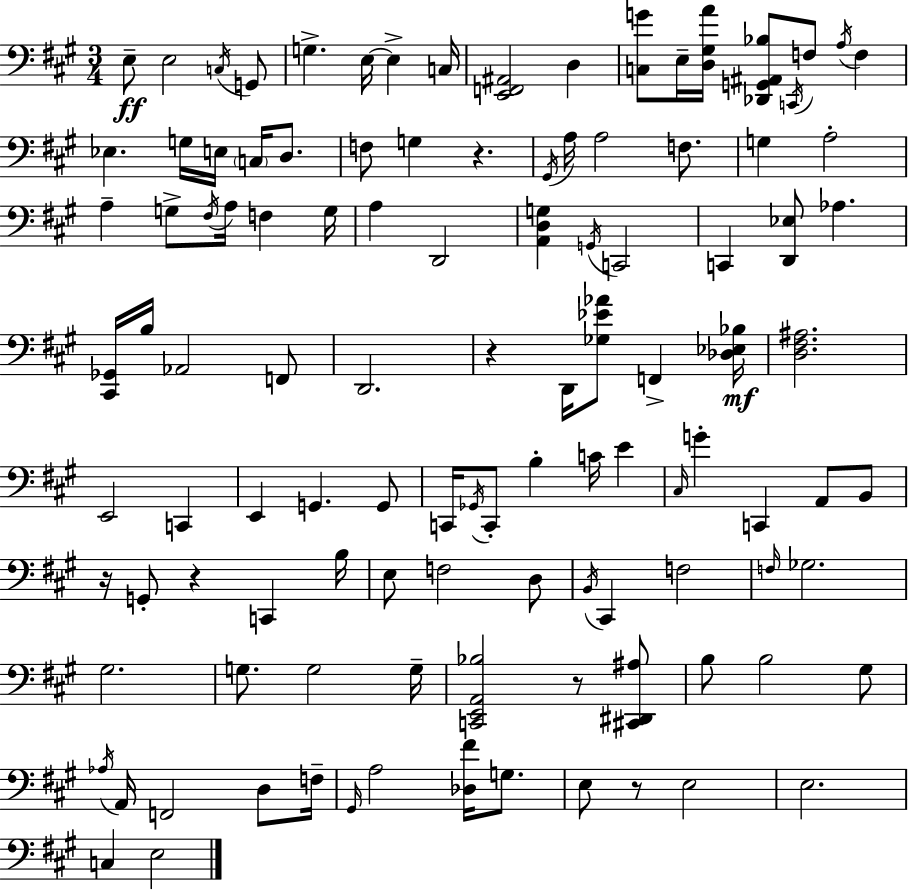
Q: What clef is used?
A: bass